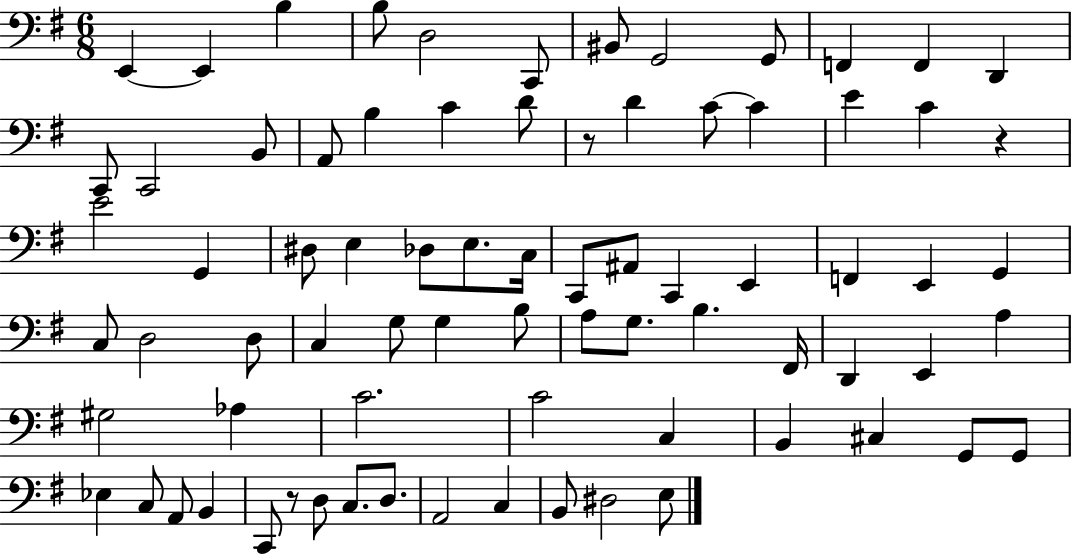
E2/q E2/q B3/q B3/e D3/h C2/e B#2/e G2/h G2/e F2/q F2/q D2/q C2/e C2/h B2/e A2/e B3/q C4/q D4/e R/e D4/q C4/e C4/q E4/q C4/q R/q E4/h G2/q D#3/e E3/q Db3/e E3/e. C3/s C2/e A#2/e C2/q E2/q F2/q E2/q G2/q C3/e D3/h D3/e C3/q G3/e G3/q B3/e A3/e G3/e. B3/q. F#2/s D2/q E2/q A3/q G#3/h Ab3/q C4/h. C4/h C3/q B2/q C#3/q G2/e G2/e Eb3/q C3/e A2/e B2/q C2/e R/e D3/e C3/e. D3/e. A2/h C3/q B2/e D#3/h E3/e